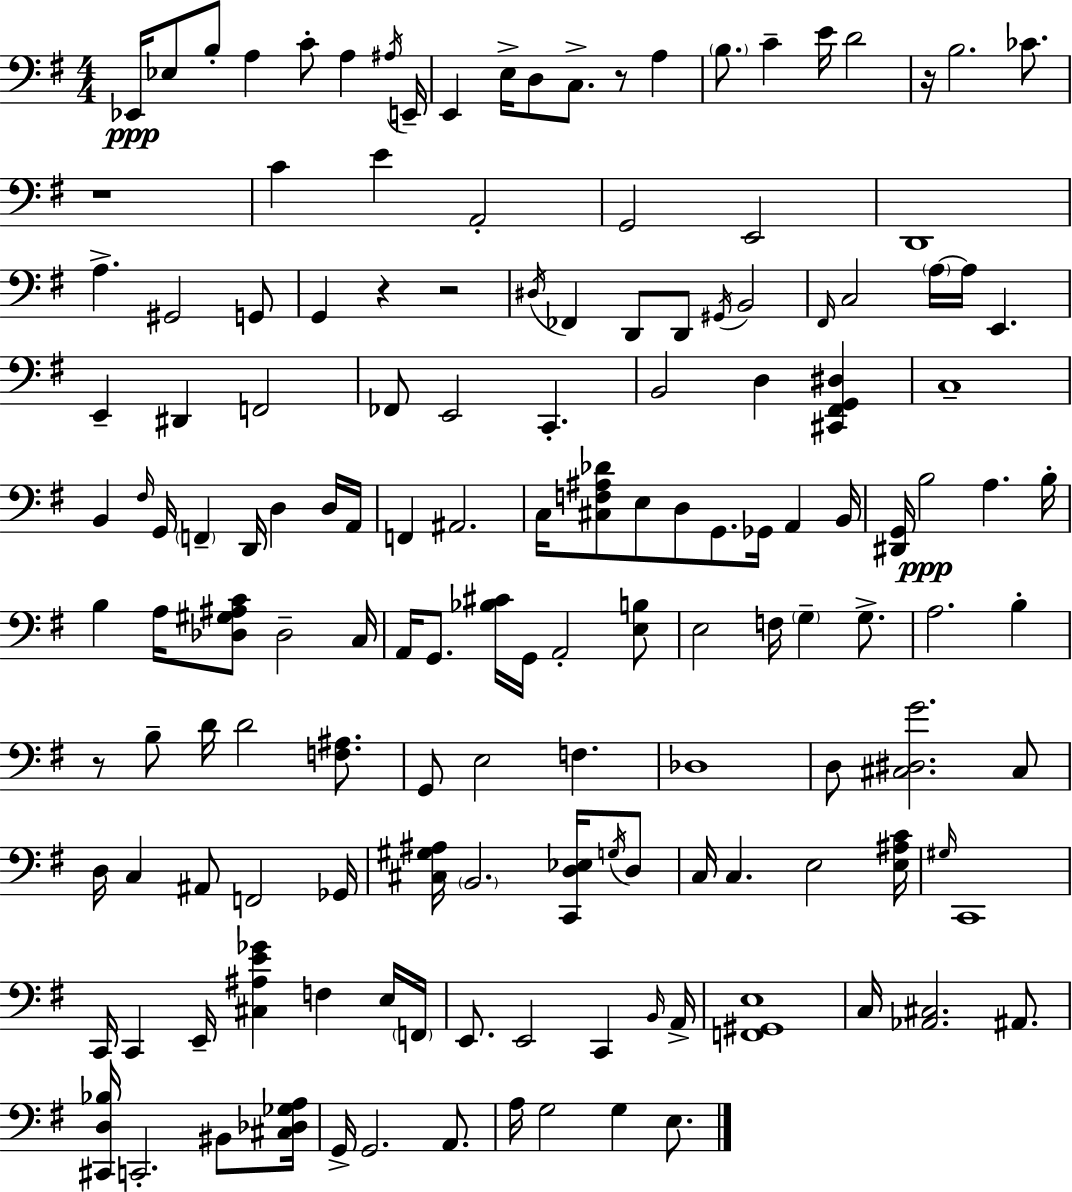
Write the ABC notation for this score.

X:1
T:
M:4/4
L:1/8
K:G clef=bass
!ppp!_E,,/2 _E, .B, A,2 .C A,2 {/^A,/2} !tenuto!=E,,/2 | E,,2 !accent!E,/2 D, !accent!C,3/2 z A,2 | B,3/2 !tenuto!C2 E/2 D4 | z/2 B,6 _C3/2 |
z8 | C2 E2 .A,,4 | G,,4 E,,4 | D,,8 |
!accent!A,3 ^G,,4 =G,, | G,,2 z2 z4 | {/^D,/2} _F,,2 =D,, =D,, {/^G,,/2} B,,4 | {F,,/2} C,4 A,/2- A,/2 E,,3 |
!tenuto!E,,2 ^D,,2 =F,,4 | _F,, E,,4 .C,,3 | B,,4 D,2 [^C,,F,,G,,^D,]2 | !tenuto!C,8 |
B,,2 {F,/2} G,,/2 !tenuto!=F,,2 D,,/2 D,2 D,/2 A,,/2 | =F,,2 ^A,,6 | C,/2 [^C,=F,^A,_D] E, =D, G,,3/2 _G,,/2 =A,,2 B,,/2 | [^D,,G,,]/2 !ppp!B,4 A,3 .B,/2 |
B,2 A,/2 [_D,^G,^A,C] !tenuto!_D,4 C,/2 | A,,/2 G,,3/2 [_B,^C]/2 G,,/2 .A,,4 [E,=B,] | E,4 =F,/2 !tenuto!G,2 !accent!G,3/2 | A,6 .B,2 |
z !tenuto!B, D/2 D4 [=F,^A,]3/2 | G,, E,4 =F,3 | _D,8 | D, [^C,^D,G]6 ^C, |
D,/2 C,2 ^A,, =F,,4 _G,,/2 | [^C,^G,^A,]/2 B,,6 [=C,,D,_E,]/2 {/=G,/2} D, | C,/2 C,3 E,4 [E,^A,C]/2 | {^G,/2} C,,8 |
C,,/2 C,,2 !tenuto!E,,/2 [^C,^A,E_G]2 =F,2 E,/2 =F,,/2 | E,,3/2 E,,4 C,,2 {B,,/2} !accent!A,,/2 | [=F,,^G,,E,]8 | C,/2 [_A,,^C,]6 ^A,,3/2 |
[^C,,D,_B,]/2 .=C,,6 ^B,, [^C,_D,_G,A,]/2 | !accent!G,,/2 G,,6 A,,3/2 | A,/2 G,4 G,2 E,3/2 |]